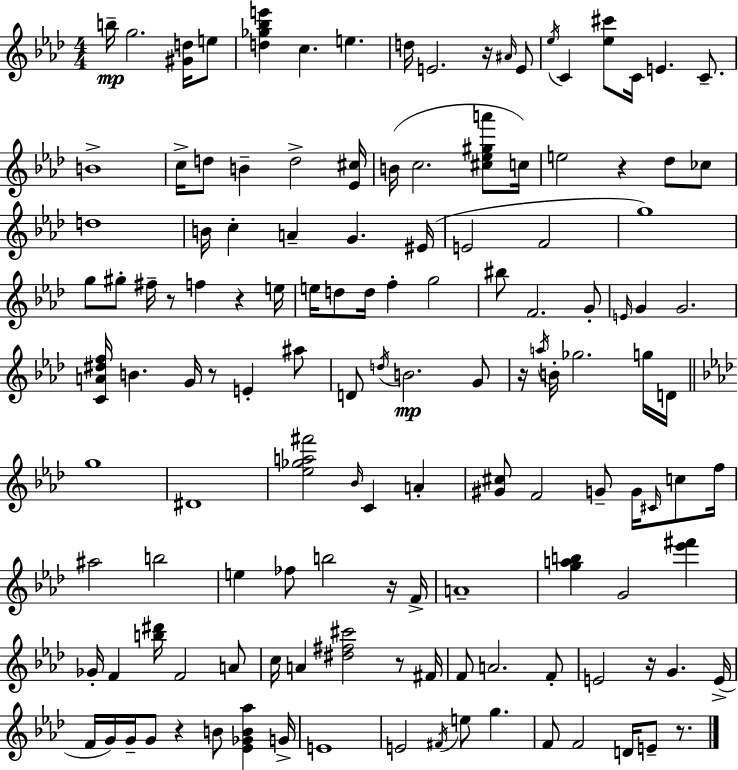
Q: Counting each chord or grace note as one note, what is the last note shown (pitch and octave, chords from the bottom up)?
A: E4